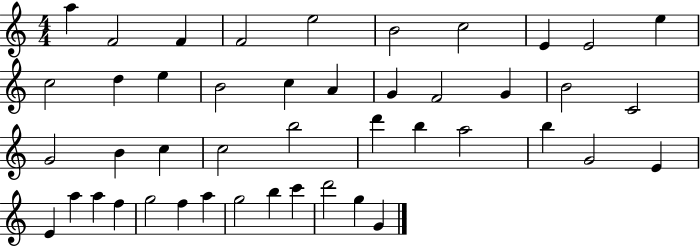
X:1
T:
M:4/4
L:1/8
K:C
a2 F4 F2 | F4 e4 | B4 c4 | E2 E4 e2 |
c4 d2 e2 | B4 c2 A2 | G2 F4 G2 | B4 C4 |
G4 B2 c2 | c4 b4 | d'2 b2 a4 | b2 G4 E2 |
E2 a2 a2 f2 | g4 f2 a2 | g4 b2 c'2 | d'4 g2 G2 |]